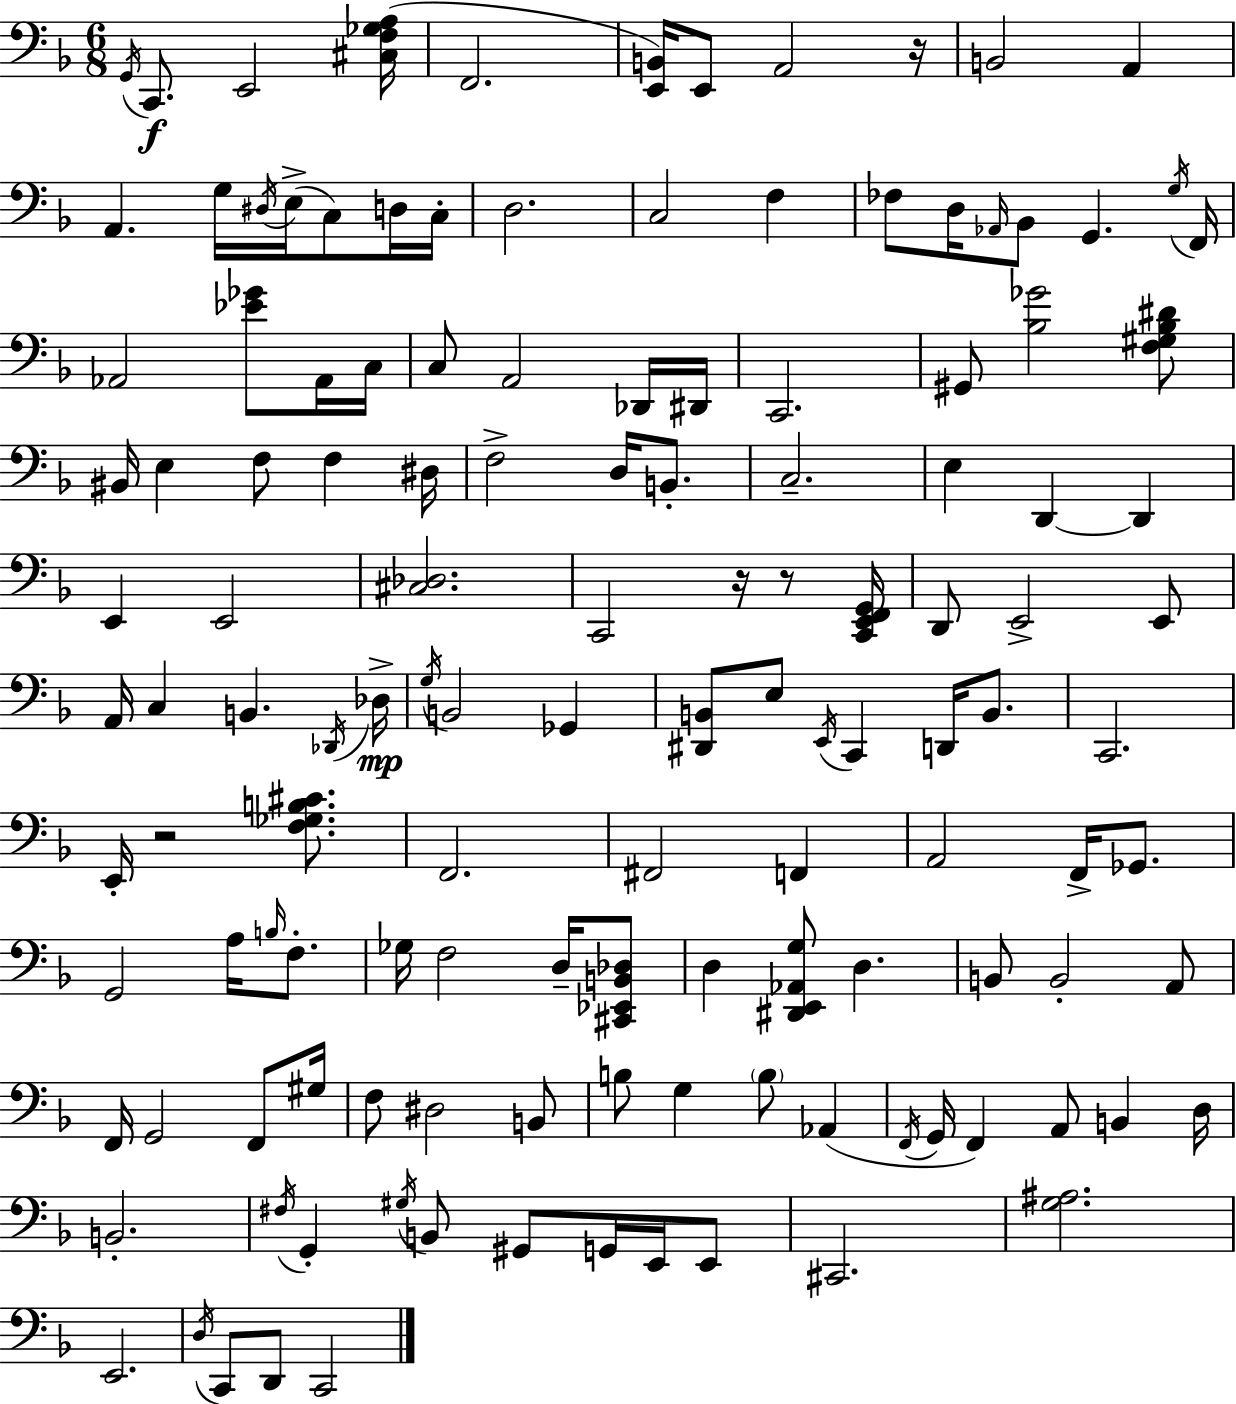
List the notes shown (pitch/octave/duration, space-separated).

{G2/s} C2/e. E2/h [C#3,F3,Gb3,A3]/s F2/h. [E2,B2]/s E2/e A2/h R/s B2/h A2/q A2/q. G3/s {D#3/s} E3/s C3/e D3/s C3/s D3/h. C3/h F3/q Fb3/e D3/s {Ab2/s} Bb2/e G2/q. {G3/s} F2/s Ab2/h [Eb4,Gb4]/e Ab2/s C3/s C3/e A2/h Db2/s D#2/s C2/h. G#2/e [Bb3,Gb4]/h [F3,G#3,Bb3,D#4]/e B#2/s E3/q F3/e F3/q D#3/s F3/h D3/s B2/e. C3/h. E3/q D2/q D2/q E2/q E2/h [C#3,Db3]/h. C2/h R/s R/e [C2,E2,F2,G2]/s D2/e E2/h E2/e A2/s C3/q B2/q. {Db2/s} Db3/s {G3/s} B2/h Gb2/q [D#2,B2]/e E3/e {E2/s} C2/q D2/s B2/e. C2/h. E2/s R/h [F3,Gb3,B3,C#4]/e. F2/h. F#2/h F2/q A2/h F2/s Gb2/e. G2/h A3/s {B3/s} F3/e. Gb3/s F3/h D3/s [C#2,Eb2,B2,Db3]/e D3/q [D#2,E2,Ab2,G3]/e D3/q. B2/e B2/h A2/e F2/s G2/h F2/e G#3/s F3/e D#3/h B2/e B3/e G3/q B3/e Ab2/q {F2/s} G2/s F2/q A2/e B2/q D3/s B2/h. {F#3/s} G2/q {G#3/s} B2/e G#2/e G2/s E2/s E2/e C#2/h. [G3,A#3]/h. E2/h. {D3/s} C2/e D2/e C2/h